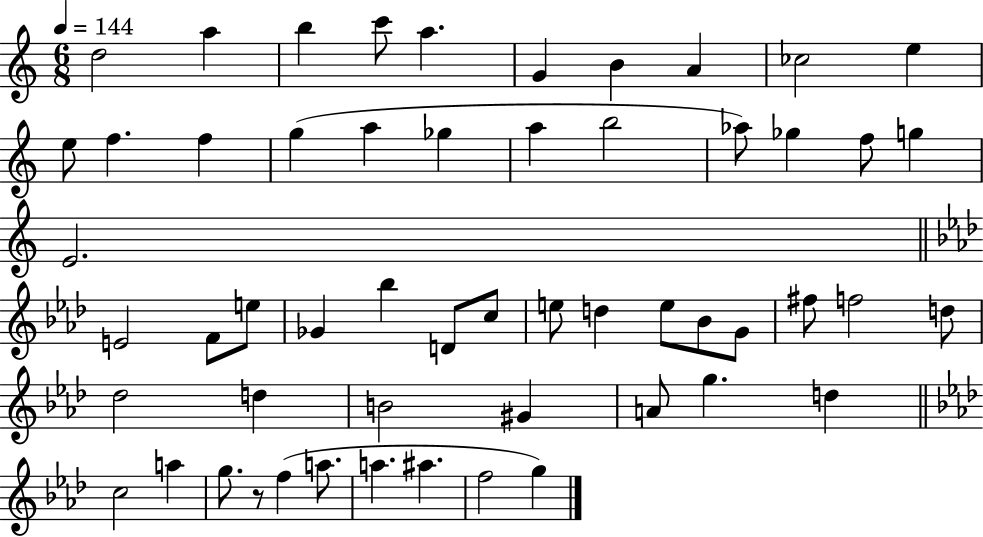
D5/h A5/q B5/q C6/e A5/q. G4/q B4/q A4/q Cb5/h E5/q E5/e F5/q. F5/q G5/q A5/q Gb5/q A5/q B5/h Ab5/e Gb5/q F5/e G5/q E4/h. E4/h F4/e E5/e Gb4/q Bb5/q D4/e C5/e E5/e D5/q E5/e Bb4/e G4/e F#5/e F5/h D5/e Db5/h D5/q B4/h G#4/q A4/e G5/q. D5/q C5/h A5/q G5/e. R/e F5/q A5/e. A5/q. A#5/q. F5/h G5/q